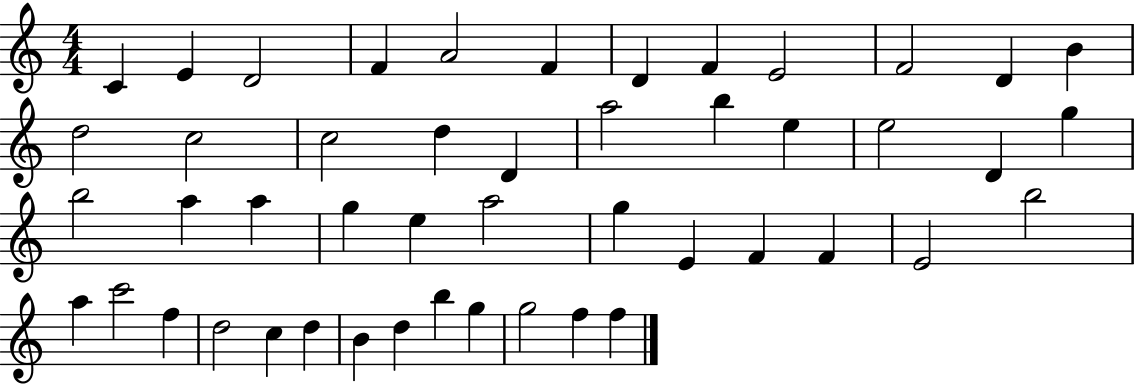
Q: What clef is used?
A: treble